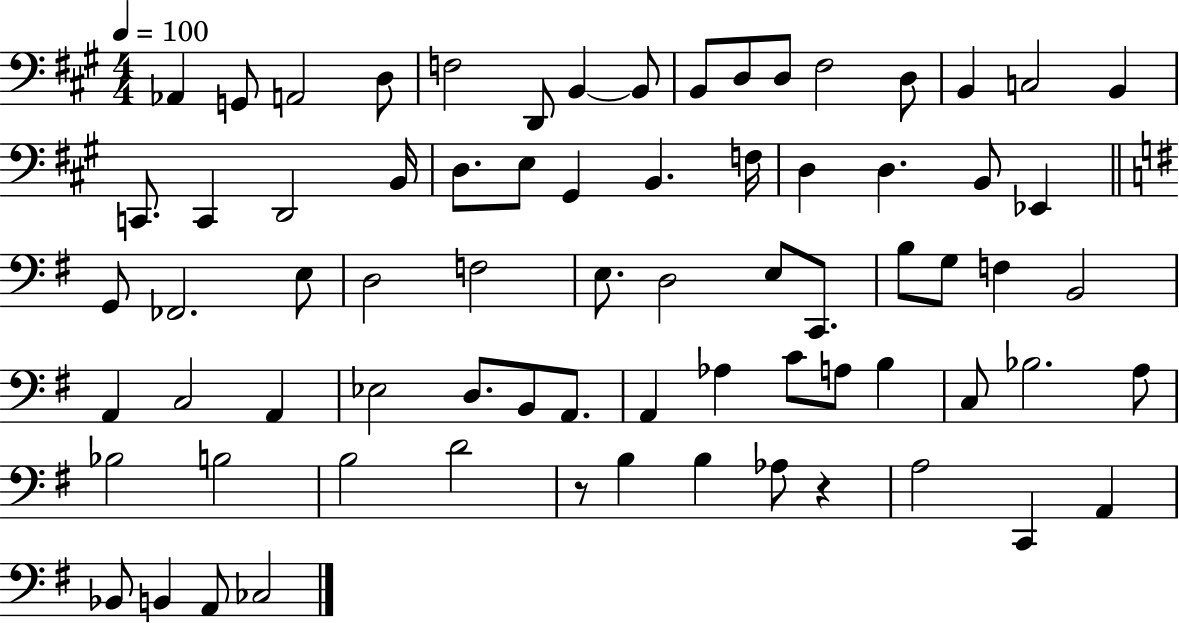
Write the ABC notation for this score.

X:1
T:
M:4/4
L:1/8
Q:1/4=100
K:A clef=bass
_A,,2 =G,, =A,,4 D, | =F,4 D,, B,,2- B,, | B,, D, D, F,4 D, | B,,2 =C,4 B,,2 |
=C,,3/2 =C,,2 D,,4 B,,/2 | D,3/2 E, G,,2 B,,3 =F,/2 | D,2 D,3 B,, _E,,2 ||
K:G clef=bass
G,, _F,,6 E, | D,4 =F,4 | E,3/2 D,4 E, C,,3/2 | B, G, =F,2 B,,4 |
A,,2 C,4 A,,2 | _E,4 D,3/2 B,, A,,3/2 | A,,2 _A,2 C =A, B,2 | C, _B,6 A, |
_B,4 =B,4 | B,4 D4 | z B,2 B,2 _A, z2 | A,4 C,,2 A,,2 |
_B,, =B,,2 A,, _C,4 |]